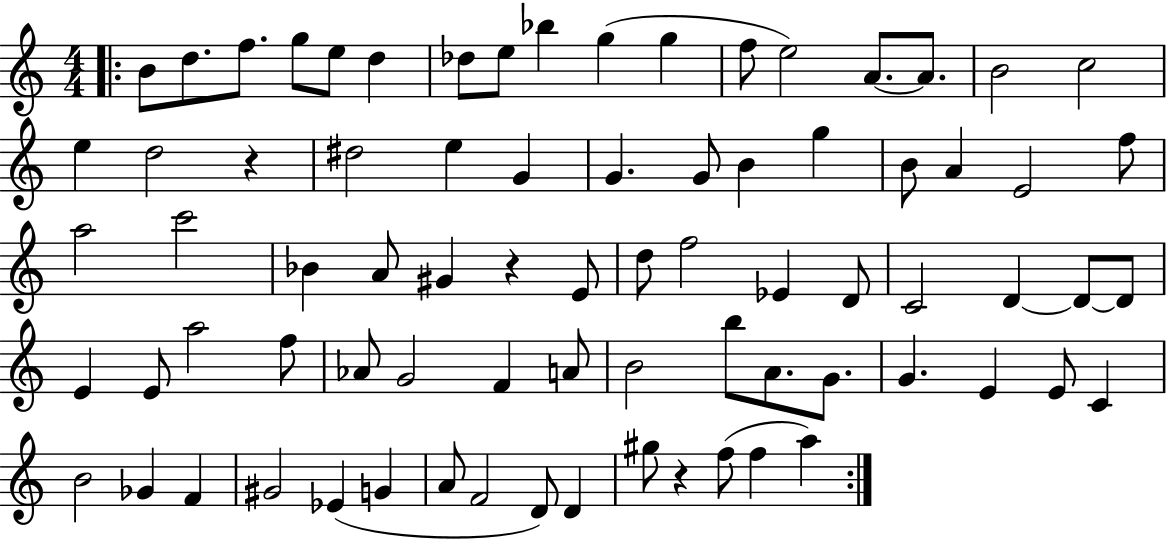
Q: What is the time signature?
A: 4/4